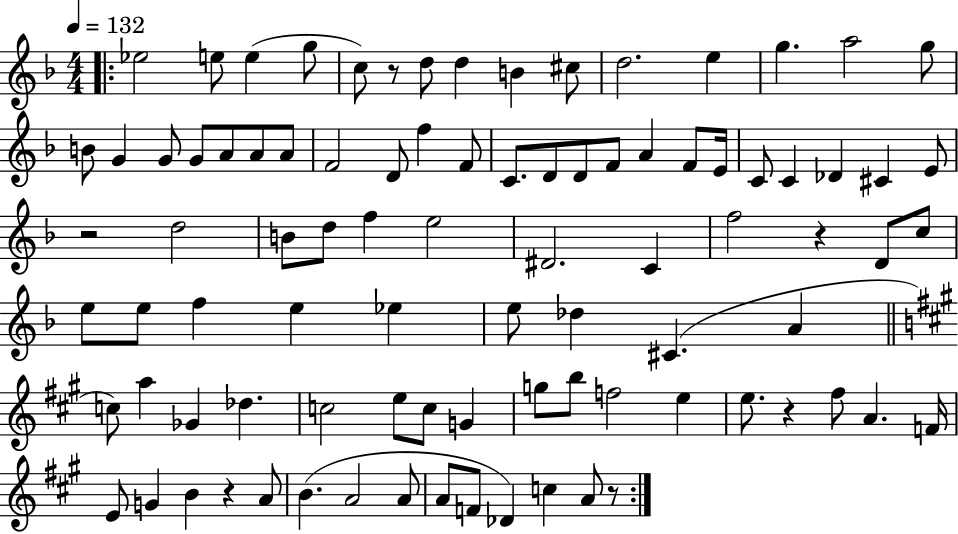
{
  \clef treble
  \numericTimeSignature
  \time 4/4
  \key f \major
  \tempo 4 = 132
  \repeat volta 2 { \bar ".|:" ees''2 e''8 e''4( g''8 | c''8) r8 d''8 d''4 b'4 cis''8 | d''2. e''4 | g''4. a''2 g''8 | \break b'8 g'4 g'8 g'8 a'8 a'8 a'8 | f'2 d'8 f''4 f'8 | c'8. d'8 d'8 f'8 a'4 f'8 e'16 | c'8 c'4 des'4 cis'4 e'8 | \break r2 d''2 | b'8 d''8 f''4 e''2 | dis'2. c'4 | f''2 r4 d'8 c''8 | \break e''8 e''8 f''4 e''4 ees''4 | e''8 des''4 cis'4.( a'4 | \bar "||" \break \key a \major c''8) a''4 ges'4 des''4. | c''2 e''8 c''8 g'4 | g''8 b''8 f''2 e''4 | e''8. r4 fis''8 a'4. f'16 | \break e'8 g'4 b'4 r4 a'8 | b'4.( a'2 a'8 | a'8 f'8 des'4) c''4 a'8 r8 | }
}